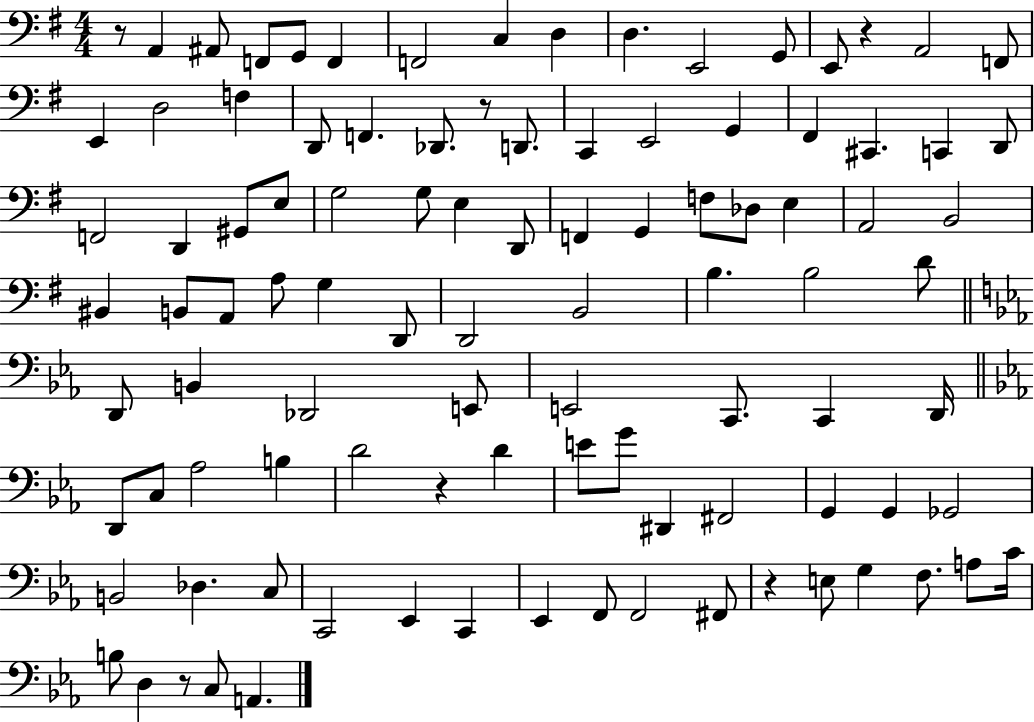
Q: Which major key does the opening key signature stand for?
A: G major